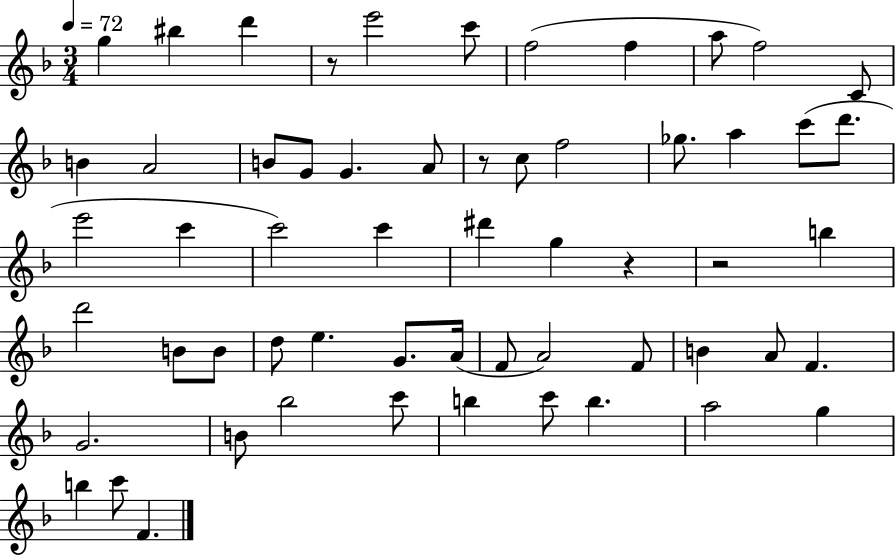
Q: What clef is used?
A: treble